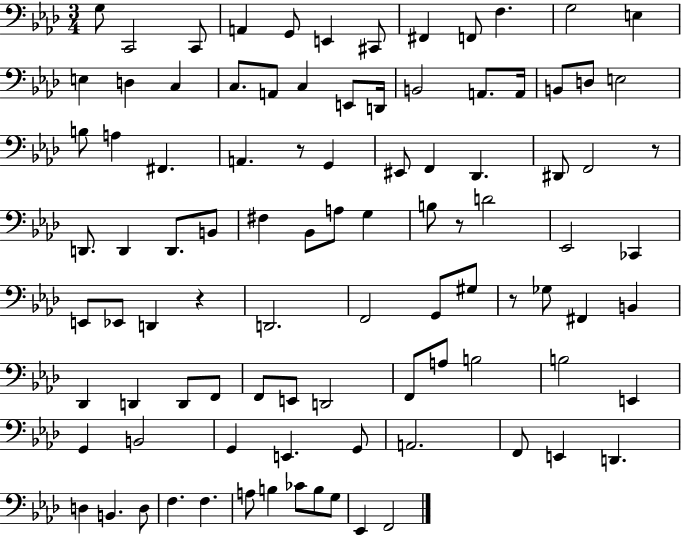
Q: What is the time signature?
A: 3/4